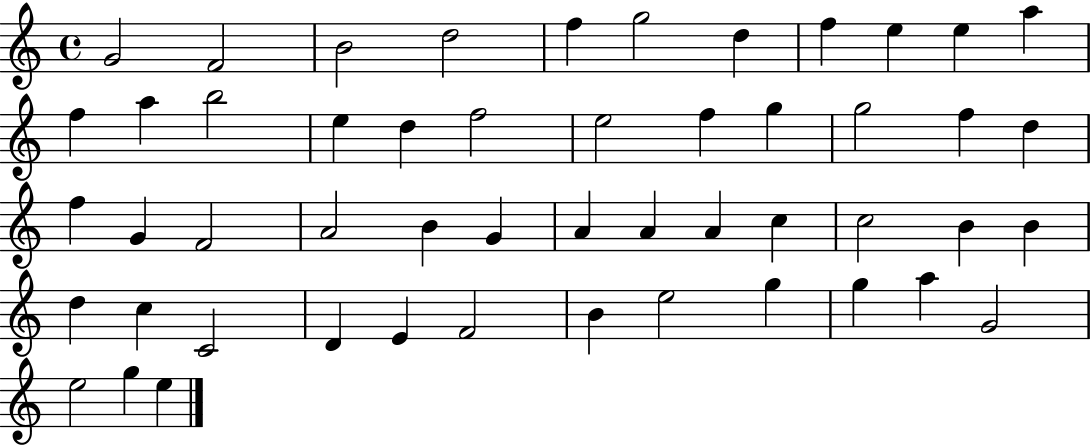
{
  \clef treble
  \time 4/4
  \defaultTimeSignature
  \key c \major
  g'2 f'2 | b'2 d''2 | f''4 g''2 d''4 | f''4 e''4 e''4 a''4 | \break f''4 a''4 b''2 | e''4 d''4 f''2 | e''2 f''4 g''4 | g''2 f''4 d''4 | \break f''4 g'4 f'2 | a'2 b'4 g'4 | a'4 a'4 a'4 c''4 | c''2 b'4 b'4 | \break d''4 c''4 c'2 | d'4 e'4 f'2 | b'4 e''2 g''4 | g''4 a''4 g'2 | \break e''2 g''4 e''4 | \bar "|."
}